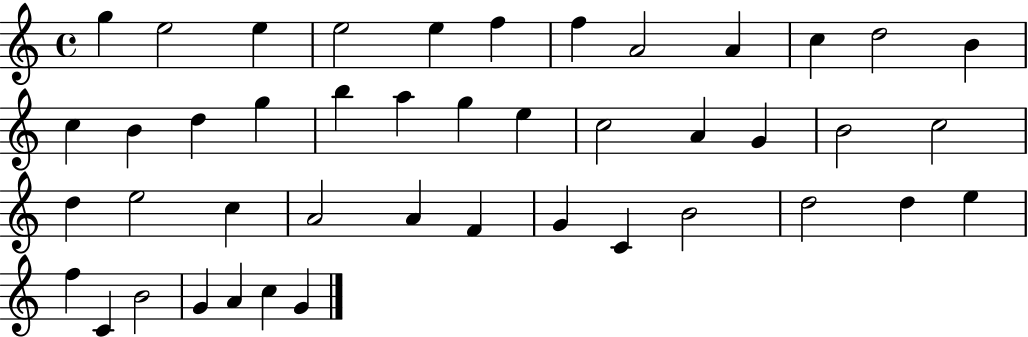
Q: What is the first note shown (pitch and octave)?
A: G5